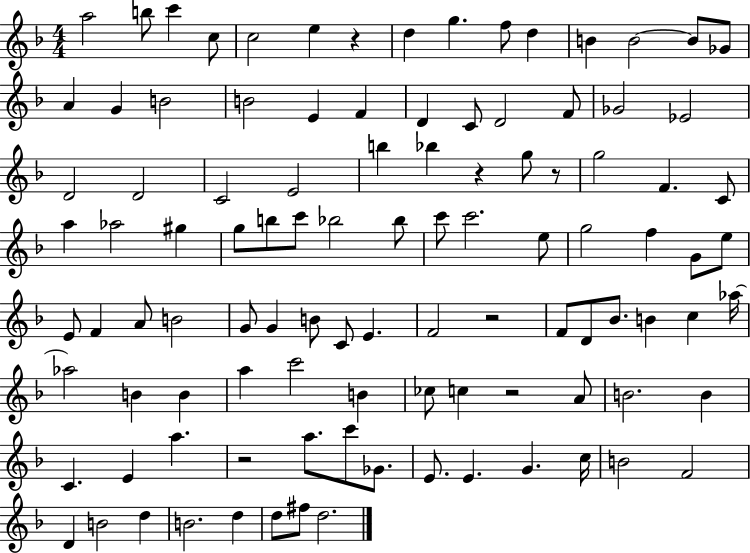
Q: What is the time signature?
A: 4/4